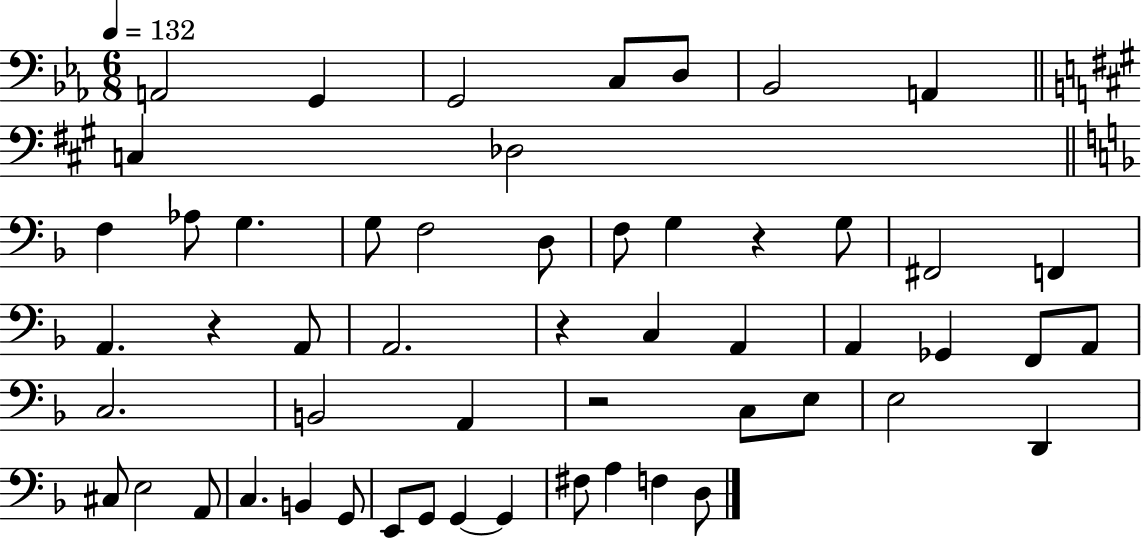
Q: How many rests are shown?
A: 4